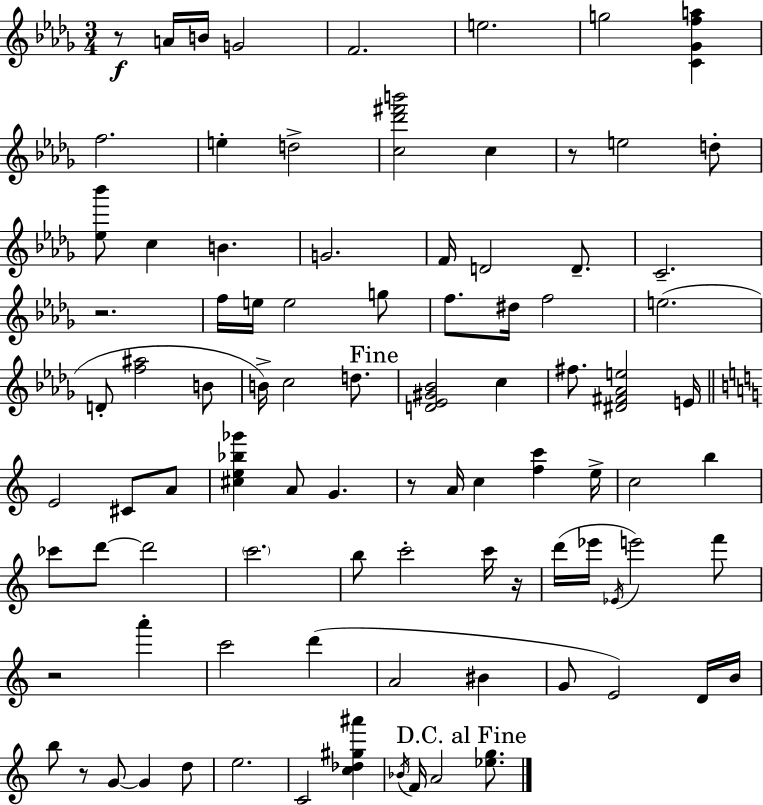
{
  \clef treble
  \numericTimeSignature
  \time 3/4
  \key bes \minor
  r8\f a'16 b'16 g'2 | f'2. | e''2. | g''2 <c' ges' f'' a''>4 | \break f''2. | e''4-. d''2-> | <c'' des''' fis''' b'''>2 c''4 | r8 e''2 d''8-. | \break <ees'' bes'''>8 c''4 b'4. | g'2. | f'16 d'2 d'8.-- | c'2.-- | \break r2. | f''16 e''16 e''2 g''8 | f''8. dis''16 f''2 | e''2.( | \break d'8-. <f'' ais''>2 b'8 | b'16->) c''2 d''8. | \once \override Score.RehearsalMark.break-visibility = #begin-of-line-invisible \once \override Score.RehearsalMark.self-alignment-X = #RIGHT \mark "Fine" <d' ees' gis' bes'>2 c''4 | fis''8. <dis' fis' aes' e''>2 e'16 | \break \bar "||" \break \key c \major e'2 cis'8 a'8 | <cis'' e'' bes'' ges'''>4 a'8 g'4. | r8 a'16 c''4 <f'' c'''>4 e''16-> | c''2 b''4 | \break ces'''8 d'''8~ d'''2 | \parenthesize c'''2. | b''8 c'''2-. c'''16 r16 | d'''16( ees'''16 \acciaccatura { ees'16 } e'''2) f'''8 | \break r2 a'''4-. | c'''2 d'''4( | a'2 bis'4 | g'8 e'2) d'16 b'16 | \break b''8 r8 g'8~ g'4 d''8 | e''2. | c'2 <c'' des'' gis'' ais'''>4 | \acciaccatura { bes'16 } f'16 a'2 <ees'' g''>8. | \break \once \override Score.RehearsalMark.break-visibility = #begin-of-line-invisible \once \override Score.RehearsalMark.self-alignment-X = #RIGHT \mark "D.C. al Fine" \bar "|."
}